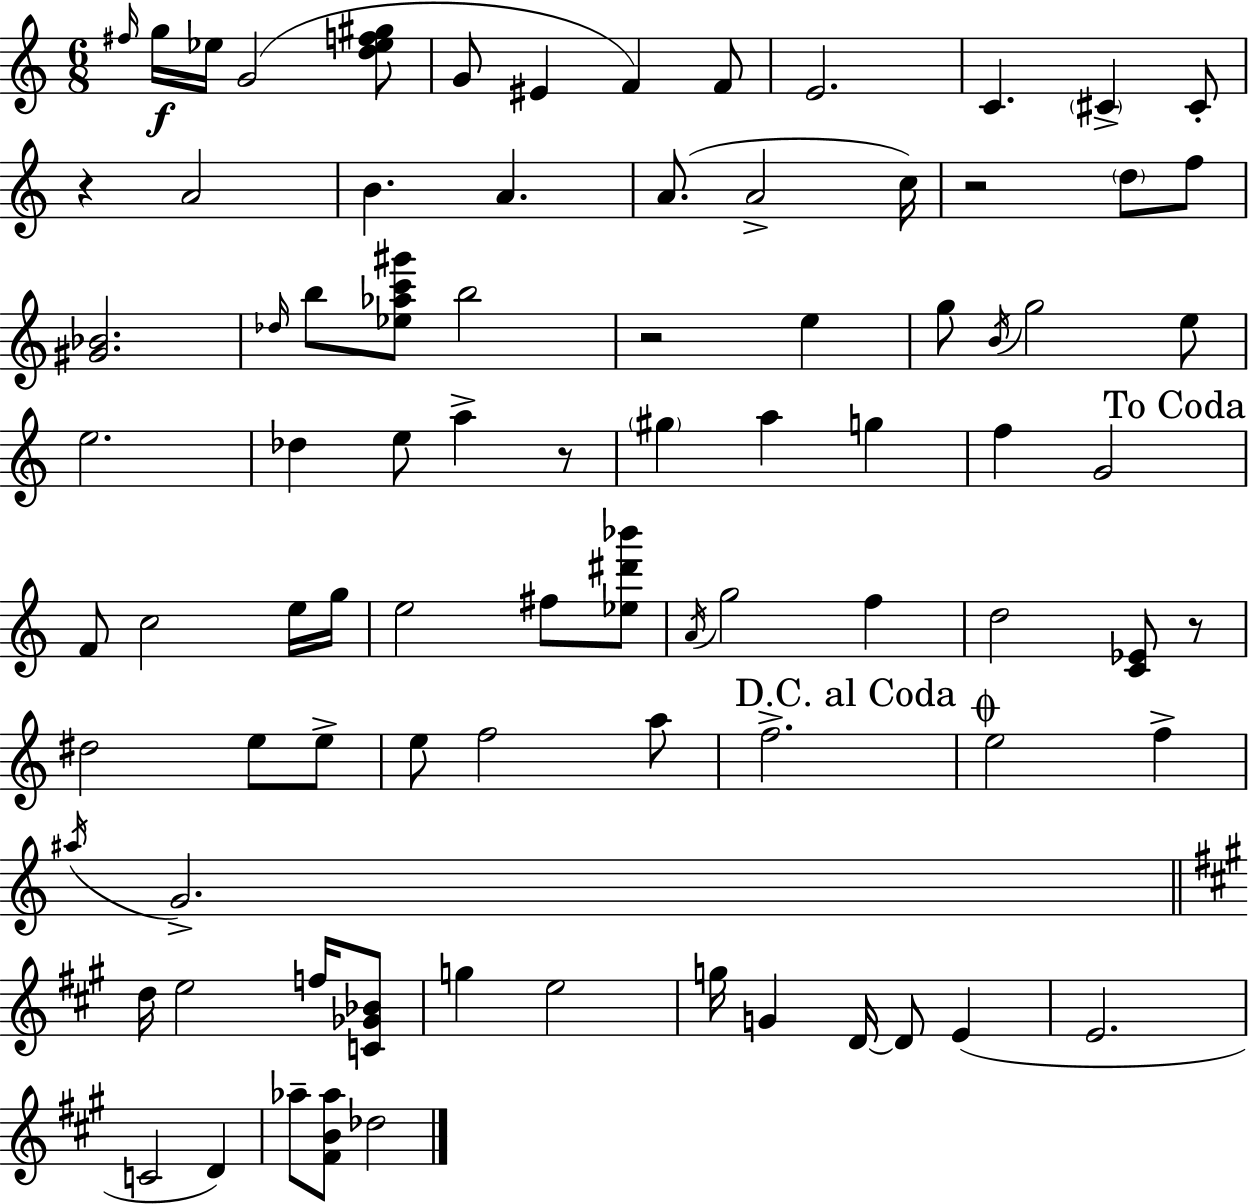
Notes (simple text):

{F#5/s} G5/s Eb5/s G4/h [D5,Eb5,F5,G#5]/e G4/e E#4/q F4/q F4/e E4/h. C4/q. C#4/q C#4/e R/q A4/h B4/q. A4/q. A4/e. A4/h C5/s R/h D5/e F5/e [G#4,Bb4]/h. {Db5/s} B5/e [Eb5,Ab5,C6,G#6]/e B5/h R/h E5/q G5/e {B4/s} G5/h E5/e E5/h. Db5/q E5/e A5/q R/e G#5/q A5/q G5/q F5/q G4/h F4/e C5/h E5/s G5/s E5/h F#5/e [Eb5,D#6,Bb6]/e {A4/s} G5/h F5/q D5/h [C4,Eb4]/e R/e D#5/h E5/e E5/e E5/e F5/h A5/e F5/h. E5/h F5/q {A#5/s} G4/h. D5/s E5/h F5/s [C4,Gb4,Bb4]/e G5/q E5/h G5/s G4/q D4/s D4/e E4/q E4/h. C4/h D4/q Ab5/e [F#4,B4,Ab5]/e Db5/h